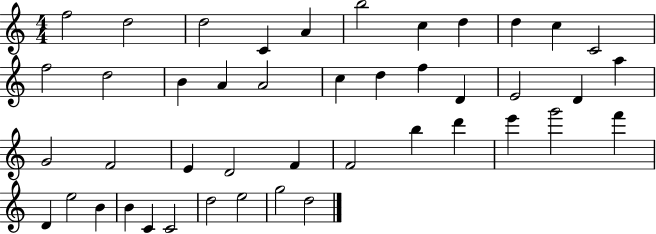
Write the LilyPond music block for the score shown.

{
  \clef treble
  \numericTimeSignature
  \time 4/4
  \key c \major
  f''2 d''2 | d''2 c'4 a'4 | b''2 c''4 d''4 | d''4 c''4 c'2 | \break f''2 d''2 | b'4 a'4 a'2 | c''4 d''4 f''4 d'4 | e'2 d'4 a''4 | \break g'2 f'2 | e'4 d'2 f'4 | f'2 b''4 d'''4 | e'''4 g'''2 f'''4 | \break d'4 e''2 b'4 | b'4 c'4 c'2 | d''2 e''2 | g''2 d''2 | \break \bar "|."
}